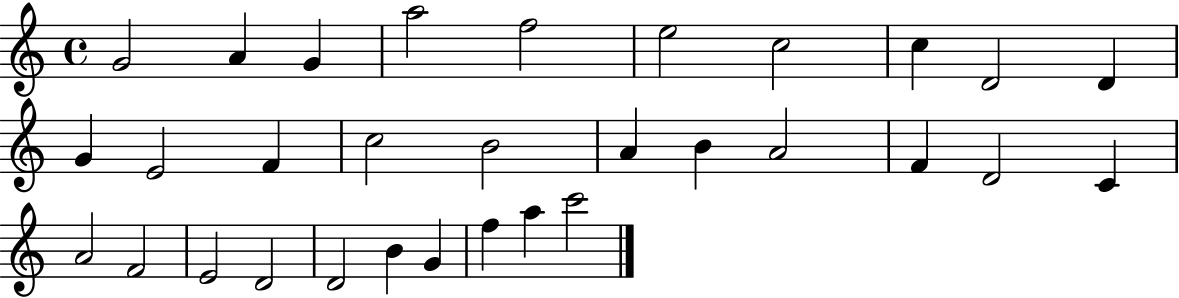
G4/h A4/q G4/q A5/h F5/h E5/h C5/h C5/q D4/h D4/q G4/q E4/h F4/q C5/h B4/h A4/q B4/q A4/h F4/q D4/h C4/q A4/h F4/h E4/h D4/h D4/h B4/q G4/q F5/q A5/q C6/h